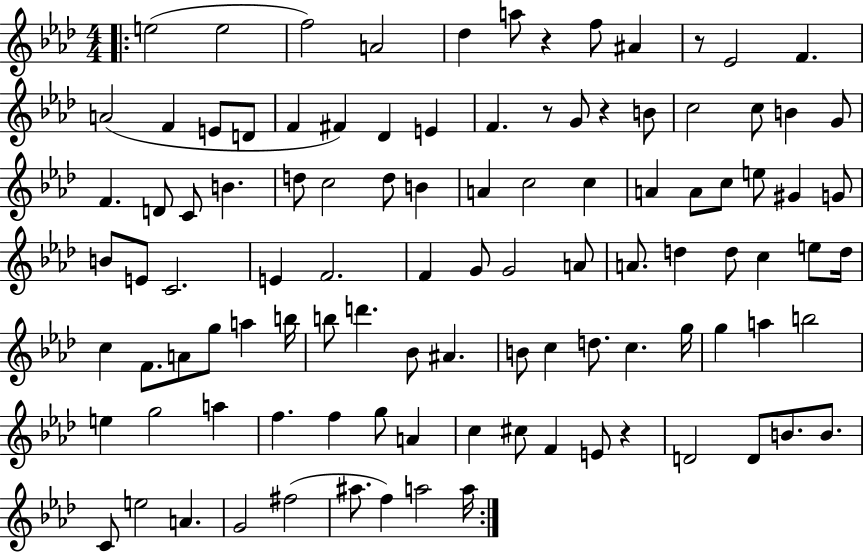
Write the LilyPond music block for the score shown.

{
  \clef treble
  \numericTimeSignature
  \time 4/4
  \key aes \major
  \repeat volta 2 { \bar ".|:" e''2( e''2 | f''2) a'2 | des''4 a''8 r4 f''8 ais'4 | r8 ees'2 f'4. | \break a'2( f'4 e'8 d'8 | f'4 fis'4) des'4 e'4 | f'4. r8 g'8 r4 b'8 | c''2 c''8 b'4 g'8 | \break f'4. d'8 c'8 b'4. | d''8 c''2 d''8 b'4 | a'4 c''2 c''4 | a'4 a'8 c''8 e''8 gis'4 g'8 | \break b'8 e'8 c'2. | e'4 f'2. | f'4 g'8 g'2 a'8 | a'8. d''4 d''8 c''4 e''8 d''16 | \break c''4 f'8. a'8 g''8 a''4 b''16 | b''8 d'''4. bes'8 ais'4. | b'8 c''4 d''8. c''4. g''16 | g''4 a''4 b''2 | \break e''4 g''2 a''4 | f''4. f''4 g''8 a'4 | c''4 cis''8 f'4 e'8 r4 | d'2 d'8 b'8. b'8. | \break c'8 e''2 a'4. | g'2 fis''2( | ais''8. f''4) a''2 a''16 | }
}